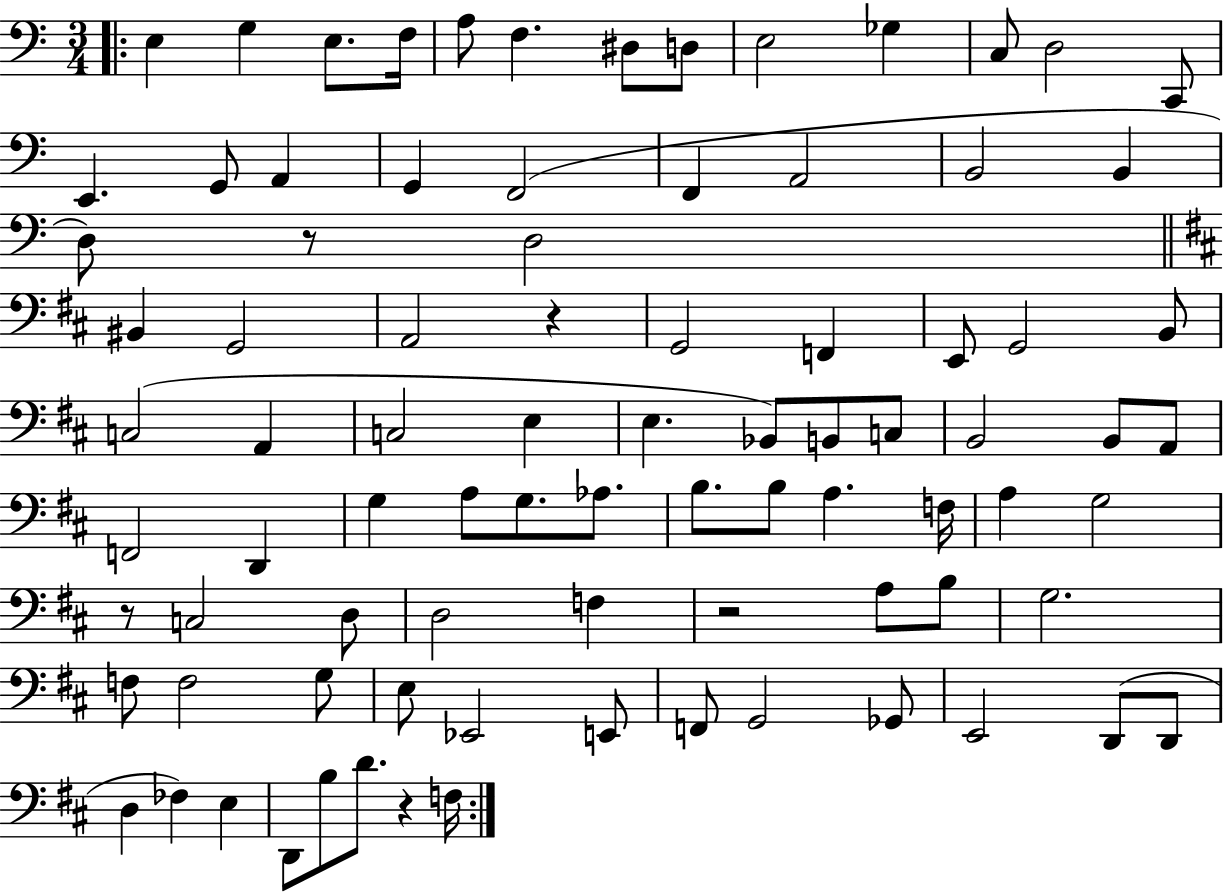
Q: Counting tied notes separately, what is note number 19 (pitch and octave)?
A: F2